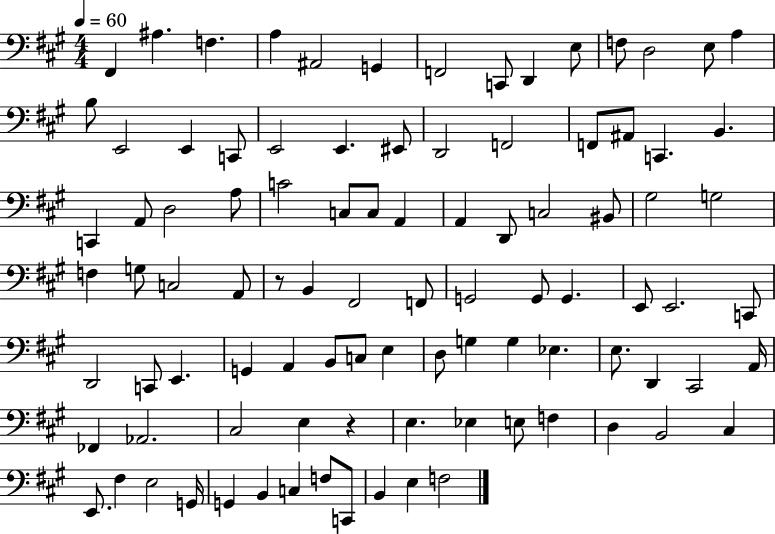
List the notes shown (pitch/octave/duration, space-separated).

F#2/q A#3/q. F3/q. A3/q A#2/h G2/q F2/h C2/e D2/q E3/e F3/e D3/h E3/e A3/q B3/e E2/h E2/q C2/e E2/h E2/q. E#2/e D2/h F2/h F2/e A#2/e C2/q. B2/q. C2/q A2/e D3/h A3/e C4/h C3/e C3/e A2/q A2/q D2/e C3/h B#2/e G#3/h G3/h F3/q G3/e C3/h A2/e R/e B2/q F#2/h F2/e G2/h G2/e G2/q. E2/e E2/h. C2/e D2/h C2/e E2/q. G2/q A2/q B2/e C3/e E3/q D3/e G3/q G3/q Eb3/q. E3/e. D2/q C#2/h A2/s Fb2/q Ab2/h. C#3/h E3/q R/q E3/q. Eb3/q E3/e F3/q D3/q B2/h C#3/q E2/e. F#3/q E3/h G2/s G2/q B2/q C3/q F3/e C2/e B2/q E3/q F3/h